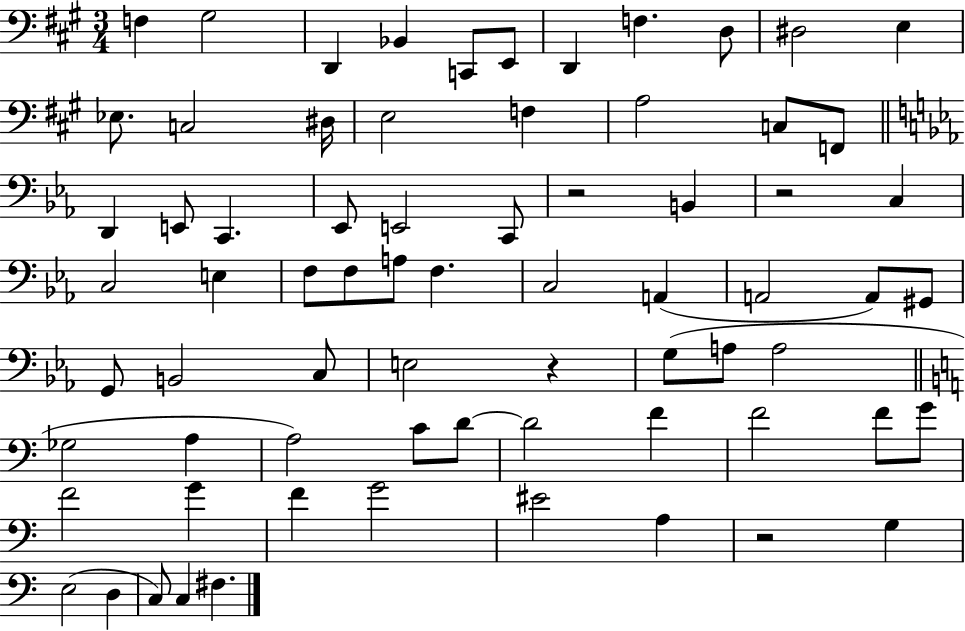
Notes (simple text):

F3/q G#3/h D2/q Bb2/q C2/e E2/e D2/q F3/q. D3/e D#3/h E3/q Eb3/e. C3/h D#3/s E3/h F3/q A3/h C3/e F2/e D2/q E2/e C2/q. Eb2/e E2/h C2/e R/h B2/q R/h C3/q C3/h E3/q F3/e F3/e A3/e F3/q. C3/h A2/q A2/h A2/e G#2/e G2/e B2/h C3/e E3/h R/q G3/e A3/e A3/h Gb3/h A3/q A3/h C4/e D4/e D4/h F4/q F4/h F4/e G4/e F4/h G4/q F4/q G4/h E#4/h A3/q R/h G3/q E3/h D3/q C3/e C3/q F#3/q.